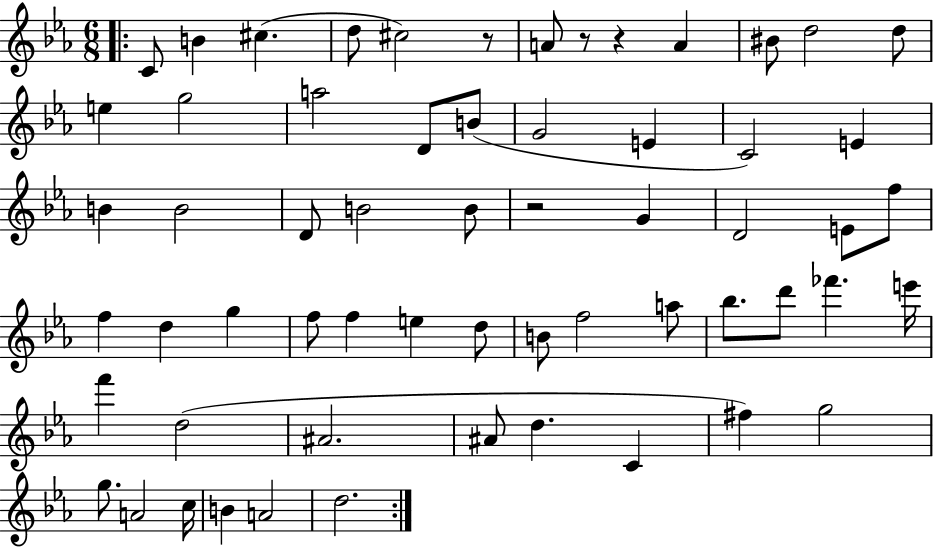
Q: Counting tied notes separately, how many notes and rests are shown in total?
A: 60